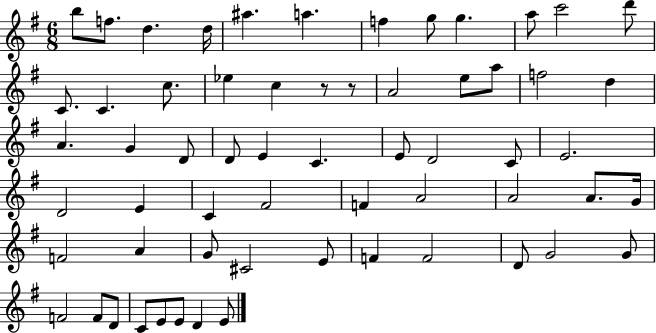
X:1
T:
M:6/8
L:1/8
K:G
b =f3/2 d3 d/2 | ^a3 =a3 | =f2 g g3 | a c'4 d' |
C3/2 C3 c3/2 | _e2 c2 z z | A4 e a | =f4 d2 |
A3 G2 D | D E2 C3 | E D4 C | E6 |
D4 E2 | C2 F4 | =F2 A4 | A4 A3/2 G/2 |
=F4 A2 | G ^C4 E | =F2 =F4 | D G4 G |
=F4 =F D | C E E D2 E |]